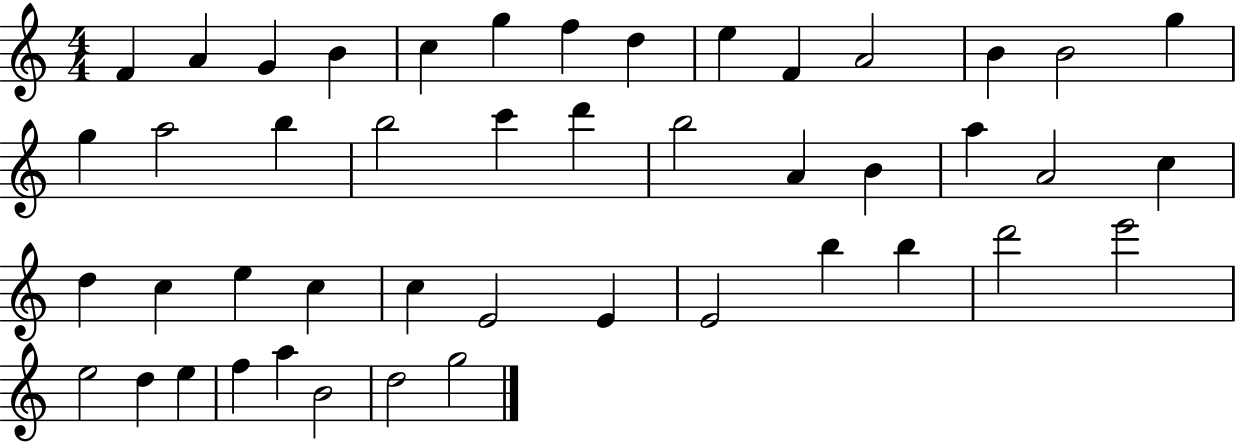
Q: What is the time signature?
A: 4/4